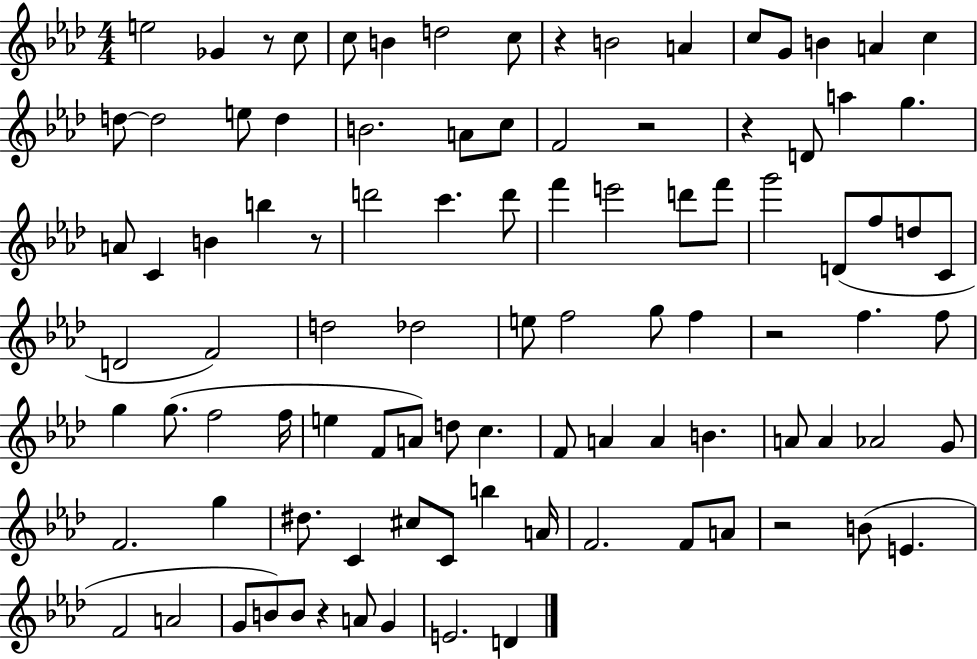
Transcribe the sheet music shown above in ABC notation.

X:1
T:
M:4/4
L:1/8
K:Ab
=e4 _G2 z c | c =B2 =d4 c | z2 =B4 =A2 | c G =B2 =A2 c2 |
=d- =d4 =e =d2 | =B6 =A c | F4 z4 | z2 =D =a2 g3 |
=A C2 =B2 =b2 z | =d'4 c'3 =d' | f'2 =e'4 =d' f' | g'4 (=D f =d C |
=D4 F4) | =d4 _d4 | =e f4 g f2 | z4 f3 f |
g2 (g3/2 f4 f/2 | =e2 F =A) =d c3 | F =A2 =A2 =B3 | =A =A2 _A4 G |
F6 g2 | ^d3/2 C2 ^c =C =b2 =A/2 | F6 F =A | z4 (=B =E3 |
F4 =A4 | G =B) =B z2 =A G2 | =E6 =D2 |]